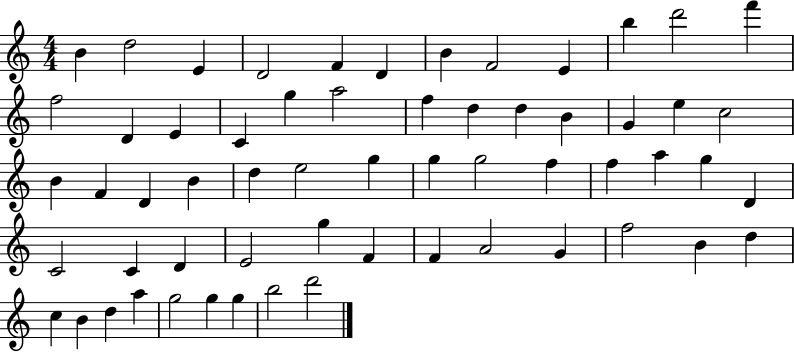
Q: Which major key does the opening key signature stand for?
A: C major